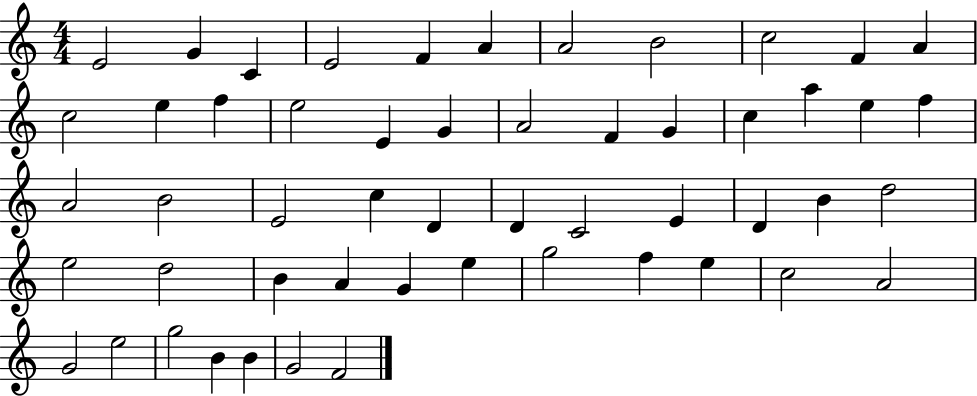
{
  \clef treble
  \numericTimeSignature
  \time 4/4
  \key c \major
  e'2 g'4 c'4 | e'2 f'4 a'4 | a'2 b'2 | c''2 f'4 a'4 | \break c''2 e''4 f''4 | e''2 e'4 g'4 | a'2 f'4 g'4 | c''4 a''4 e''4 f''4 | \break a'2 b'2 | e'2 c''4 d'4 | d'4 c'2 e'4 | d'4 b'4 d''2 | \break e''2 d''2 | b'4 a'4 g'4 e''4 | g''2 f''4 e''4 | c''2 a'2 | \break g'2 e''2 | g''2 b'4 b'4 | g'2 f'2 | \bar "|."
}